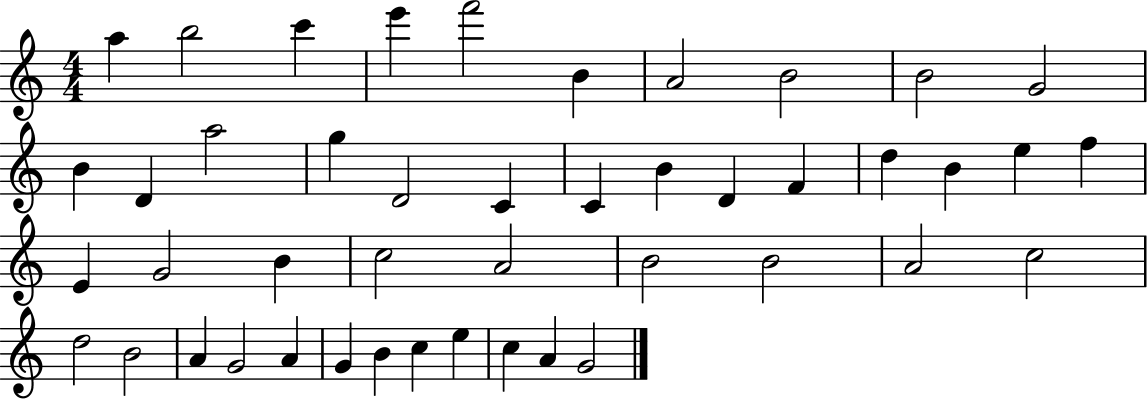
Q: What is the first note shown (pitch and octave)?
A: A5